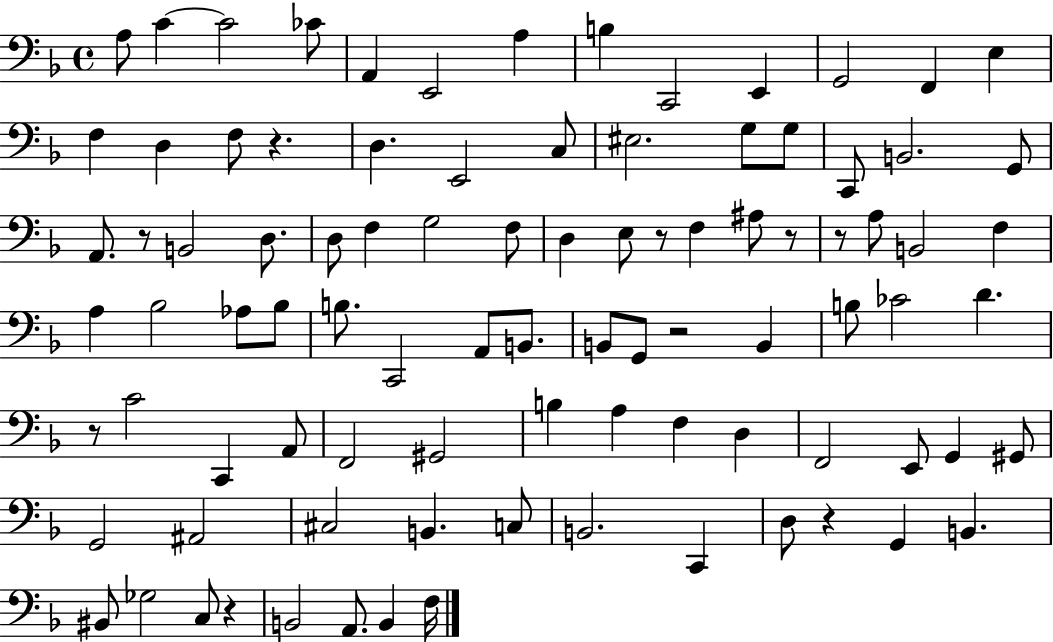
A3/e C4/q C4/h Cb4/e A2/q E2/h A3/q B3/q C2/h E2/q G2/h F2/q E3/q F3/q D3/q F3/e R/q. D3/q. E2/h C3/e E#3/h. G3/e G3/e C2/e B2/h. G2/e A2/e. R/e B2/h D3/e. D3/e F3/q G3/h F3/e D3/q E3/e R/e F3/q A#3/e R/e R/e A3/e B2/h F3/q A3/q Bb3/h Ab3/e Bb3/e B3/e. C2/h A2/e B2/e. B2/e G2/e R/h B2/q B3/e Cb4/h D4/q. R/e C4/h C2/q A2/e F2/h G#2/h B3/q A3/q F3/q D3/q F2/h E2/e G2/q G#2/e G2/h A#2/h C#3/h B2/q. C3/e B2/h. C2/q D3/e R/q G2/q B2/q. B#2/e Gb3/h C3/e R/q B2/h A2/e. B2/q F3/s